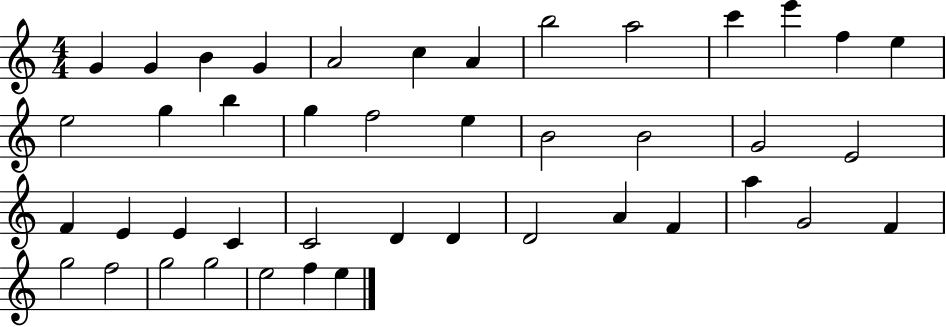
G4/q G4/q B4/q G4/q A4/h C5/q A4/q B5/h A5/h C6/q E6/q F5/q E5/q E5/h G5/q B5/q G5/q F5/h E5/q B4/h B4/h G4/h E4/h F4/q E4/q E4/q C4/q C4/h D4/q D4/q D4/h A4/q F4/q A5/q G4/h F4/q G5/h F5/h G5/h G5/h E5/h F5/q E5/q